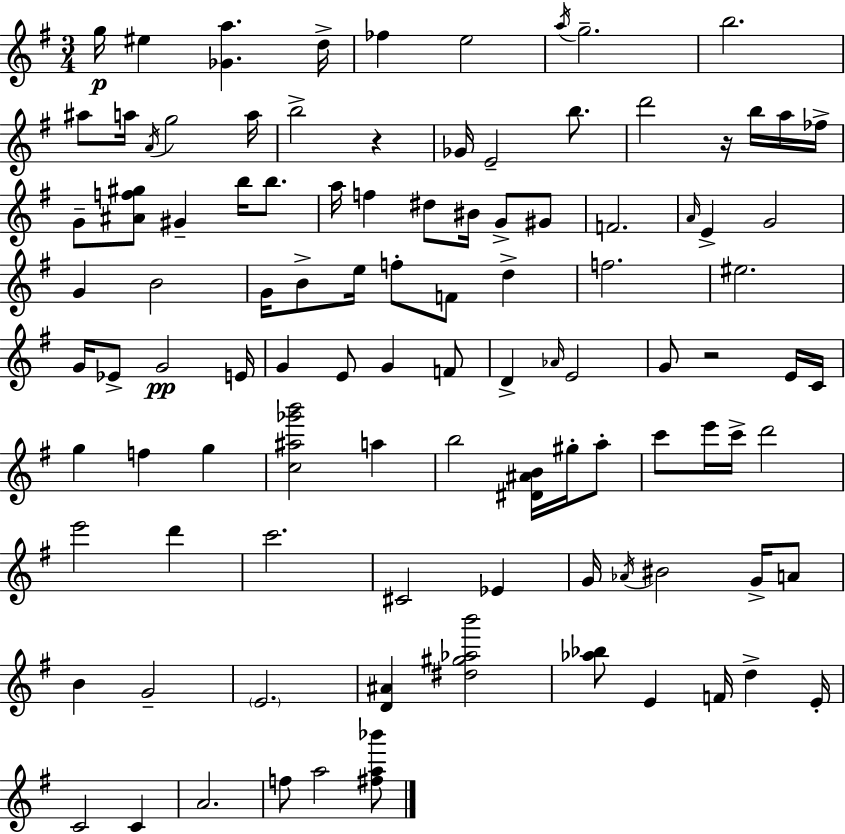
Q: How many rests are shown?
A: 3